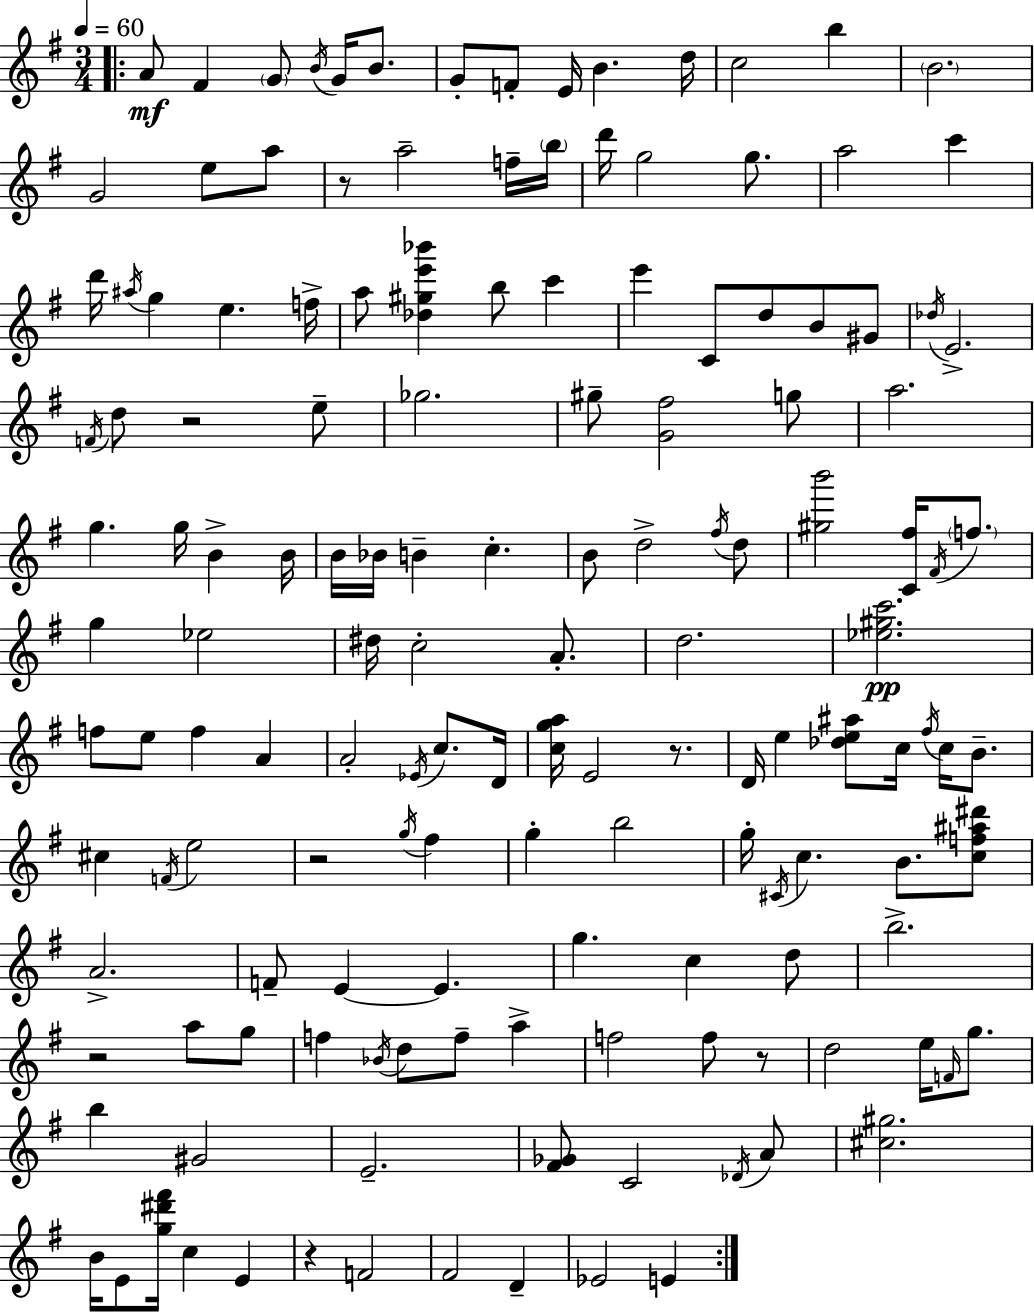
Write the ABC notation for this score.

X:1
T:
M:3/4
L:1/8
Q:1/4=60
K:Em
|: !mf!A F2 G {/B/2} G/2 B3/2 | .G .=F E/2 B3 d/2 | c4 b2 | B6 |
G4 e a | z !tenuto!a4 !tenuto!=f/2 b/2 | d'/2 g4 g3/2 | a4 c'2 |
d'/2 {/^a/2} g2 e3 !accent!=f/2 | a [_d^ge'_b']2 =b c'2 | e'2 C d B ^G | {/_d/2} !accent!E6 |
{/=F/2} d z4 !tenuto!e | _g6 | !tenuto!^g [=Gf]4 =g | a6 |
g3 g/2 !accent!B2 B/2 | B/2 _B/2 !tenuto!=B2 .c3 | B !accent!d4 {/f/2} d | [^gb']4 [Cf]/2 {/F/2} =f3/2 |
g2 _e4 | ^d/2 .c4 .A3/2 | d6 | !pp![_e^gc']6 |
=f e =f2 A2 | .A4 {/_E/2} c3/2 D/2 | [cga]/2 E4 z3/2 | D/2 e2 [_de^a] c/2 {/f/2} c/2 !tenuto!B3/2 |
^c2 {/=F/2} e4 | z4 {/g/2} f2 | .g2 b4 | .g/2 {/^C/2} =c3 B3/2 [=c=f^a^d'] |
!accent!A6 | !tenuto!=F E2- E3 | g3 c2 d | !accent!b6 |
z4 a g | =f2 {/_B/2} d !tenuto!=f !accent!a2 | =f4 =f z | d4 e/2 {=F/2} g3/2 |
b2 ^G4 | !tenuto!E6 | [F_G] C4 {/_D/2} A | [^c^g]6 |
B/2 E [g^d'f']/2 c2 E2 | z2 =F4 | F4 !tenuto!D2 | _E4 =E2 :|